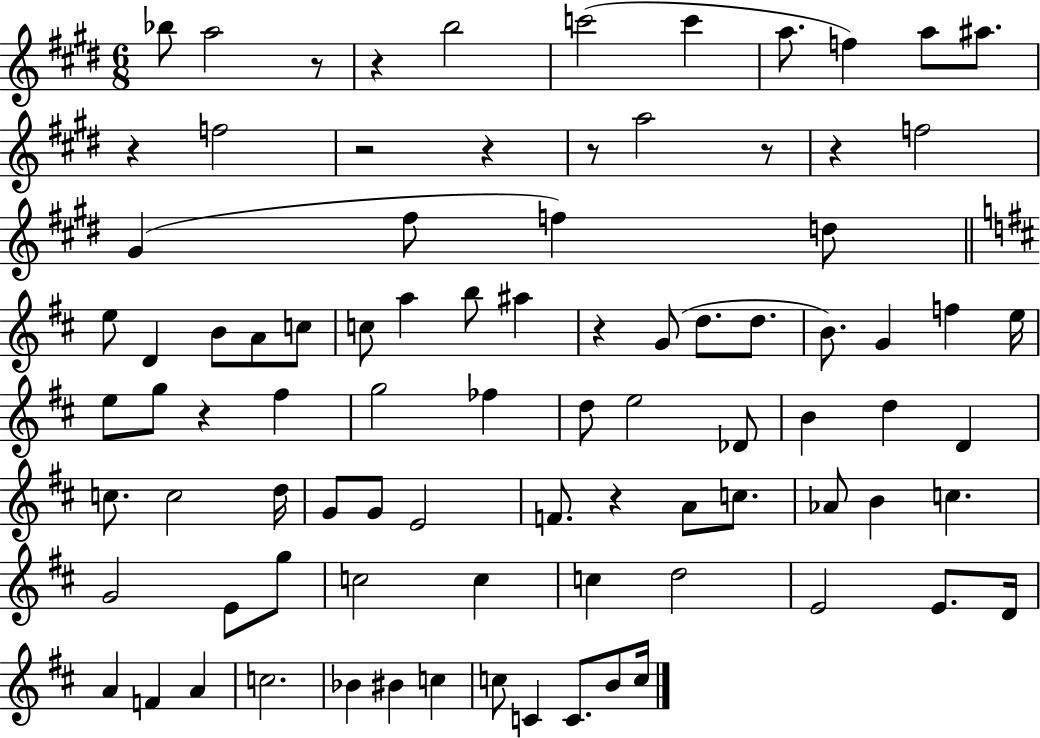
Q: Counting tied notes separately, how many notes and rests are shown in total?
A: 88